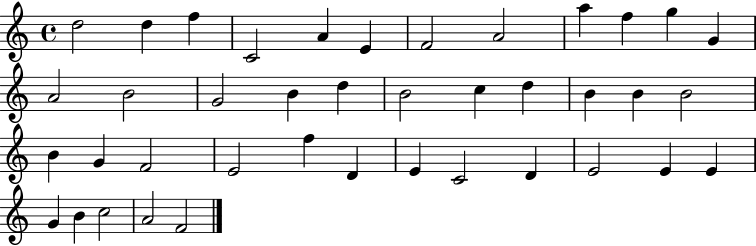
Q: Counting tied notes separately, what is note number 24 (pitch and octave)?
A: B4